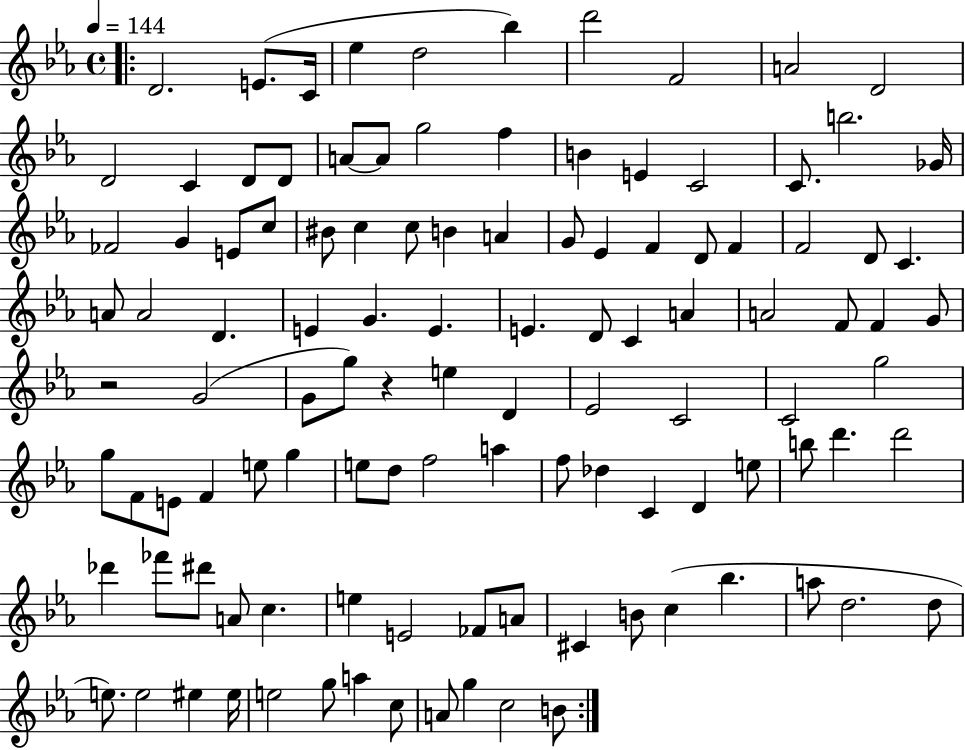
D4/h. E4/e. C4/s Eb5/q D5/h Bb5/q D6/h F4/h A4/h D4/h D4/h C4/q D4/e D4/e A4/e A4/e G5/h F5/q B4/q E4/q C4/h C4/e. B5/h. Gb4/s Fb4/h G4/q E4/e C5/e B#4/e C5/q C5/e B4/q A4/q G4/e Eb4/q F4/q D4/e F4/q F4/h D4/e C4/q. A4/e A4/h D4/q. E4/q G4/q. E4/q. E4/q. D4/e C4/q A4/q A4/h F4/e F4/q G4/e R/h G4/h G4/e G5/e R/q E5/q D4/q Eb4/h C4/h C4/h G5/h G5/e F4/e E4/e F4/q E5/e G5/q E5/e D5/e F5/h A5/q F5/e Db5/q C4/q D4/q E5/e B5/e D6/q. D6/h Db6/q Fb6/e D#6/e A4/e C5/q. E5/q E4/h Fb4/e A4/e C#4/q B4/e C5/q Bb5/q. A5/e D5/h. D5/e E5/e. E5/h E#5/q E#5/s E5/h G5/e A5/q C5/e A4/e G5/q C5/h B4/e